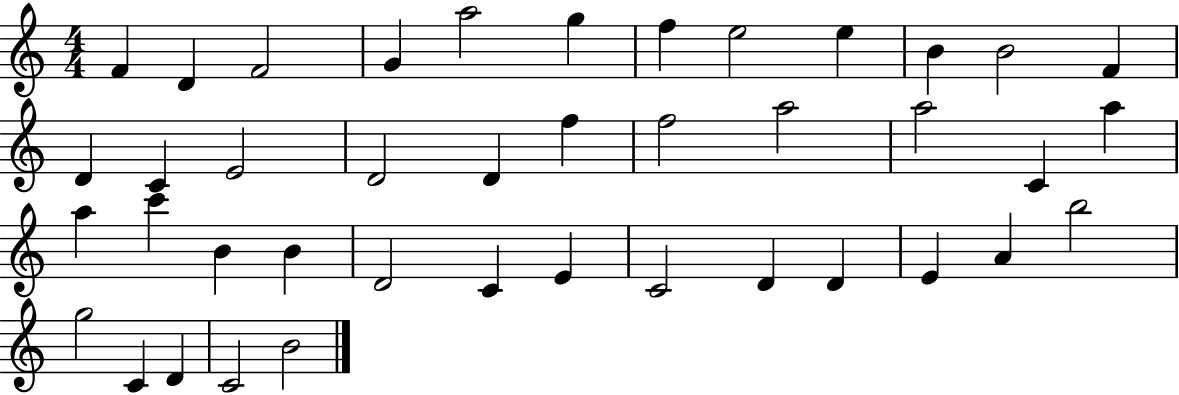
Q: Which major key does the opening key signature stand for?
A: C major